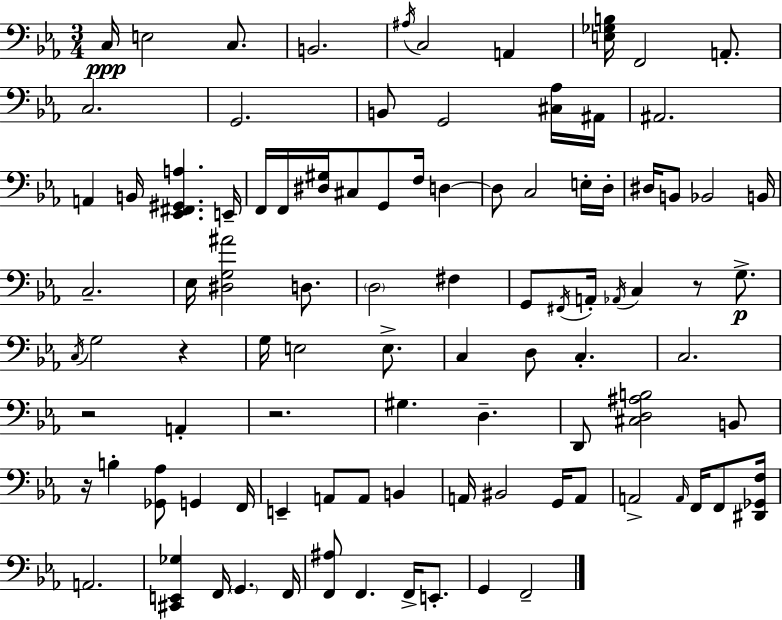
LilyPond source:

{
  \clef bass
  \numericTimeSignature
  \time 3/4
  \key c \minor
  c16\ppp e2 c8. | b,2. | \acciaccatura { ais16 } c2 a,4 | <e ges b>16 f,2 a,8.-. | \break c2. | g,2. | b,8 g,2 <cis aes>16 ais,16 | ais,2. | \break a,4 b,16 <ees, fis, gis, a>4. e,16-- | f,16 f,16 <dis gis>16 cis8 g,8 f16 d4~ | d8 c2 e16-. d16-. | dis16 b,8 bes,2 b,16 | \break c2.-- | ees16 <dis g ais'>2 d8. | \parenthesize d2 fis4 | g,8 \acciaccatura { fis,16 } a,16-. \acciaccatura { aes,16 } c4 r8 g8.->\p | \break \acciaccatura { c16 } g2 r4 | g16 e2 e8.-> | c4 d8 c4.-. | c2. | \break r2 a,4-. | r2. | gis4. d4.-- | d,8 <cis d ais b>2 b,8 | \break r16 b4-. <ges, aes>8 g,4 f,16 | e,4-- a,8 a,8 b,4 | a,16 bis,2 g,16 a,8 | a,2-> \grace { a,16 } f,16 f,8 <dis, ges, f>16 | \break a,2. | <cis, e, ges>4 f,16 \parenthesize g,4. f,16 | <f, ais>8 f,4. f,16-> e,8.-. | g,4 f,2-- | \break \bar "|."
}